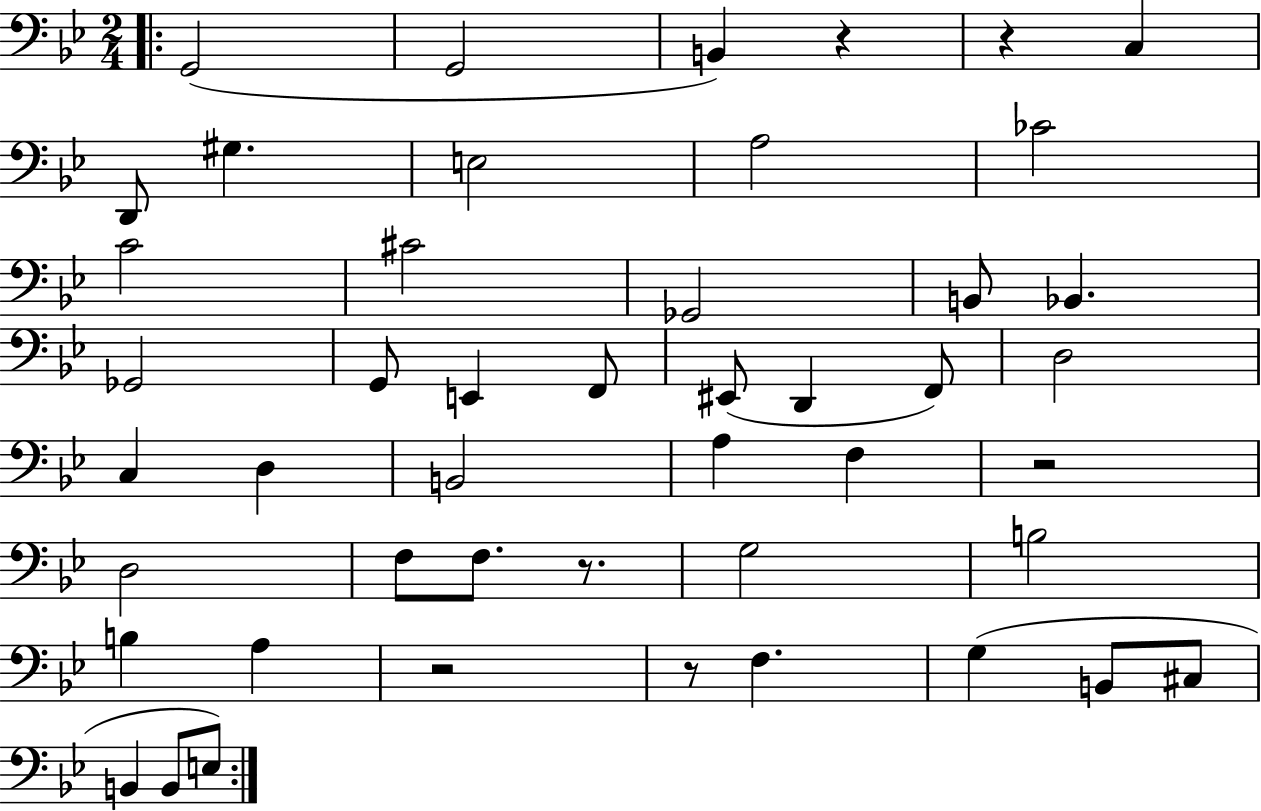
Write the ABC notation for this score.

X:1
T:
M:2/4
L:1/8
K:Bb clef=bass
|: (G,,4 | G,,4 | =B,,2) z2 | z2 C,2 |
D,, ^G,3 | =E,4 | A,4 | _C4 |
C4 | ^C4 | _G,,4 | =B,, _B,,3 |
_G,,4 | G,, =E,,2 F,, | (^E,, D,,2 F,,) | D,4 |
C,2 D,2 | =B,,4 | A,2 F,2 | z4 |
D,4 | F, F,3/2 z3/2 | G,4 | =B,4 |
=B,2 A,2 | z4 | z F,3 | (G,2 =B,, ^C, |
=B,,2 =B,, =E,) :|